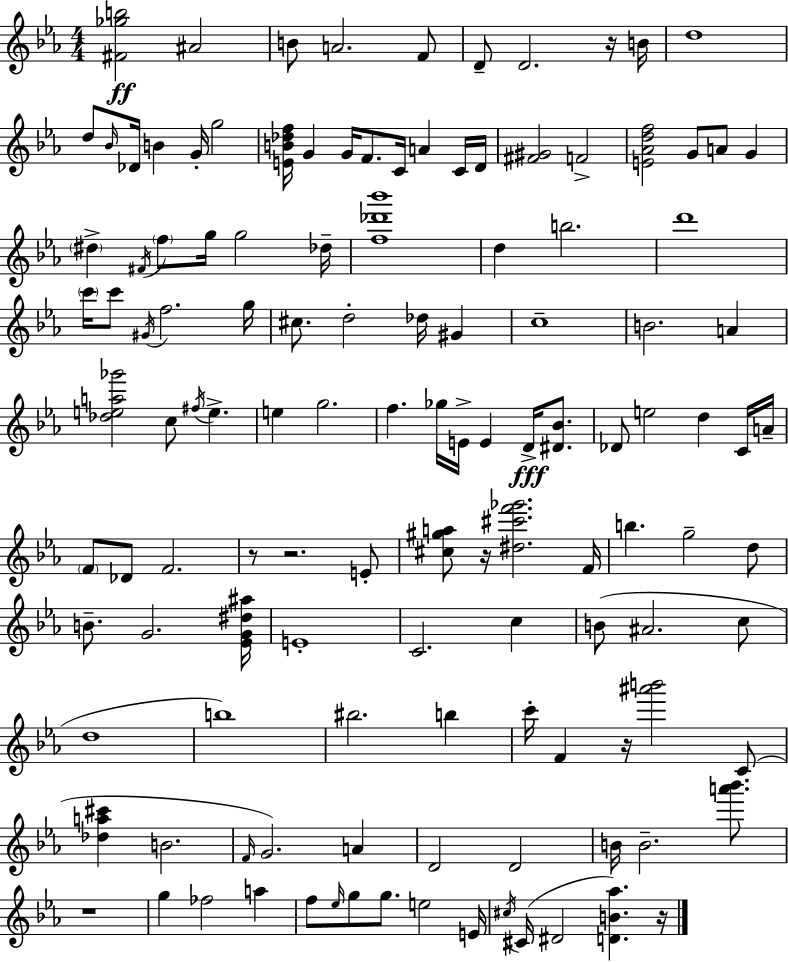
X:1
T:
M:4/4
L:1/8
K:Cm
!ff![^F_g=b]4 ^A4 | =B =A6 F | !tenuto!D D6 z/2 =B/2 | d8 |
d {B/2} _D/2 =B2 .G/2 g4 | [=E=B_df]/2 G2 G/2 F3/2 C/2 =A2 C/2 =D/2 | [^F^G]4 !accent!=F4 | [=EAdf]4 G =A G2 |
!accent!^d2 {/^F/2} =f g/2 g4 !tenuto!_d/2 | [f_d'b']8 | d2 =b6 | d'8 |
c'/2 c' {/^G/2} f6 =g/2 | ^c3/2 .d4 _d/2 ^G2 | !tenuto!c8 | =B6 =A2 |
[_d=e=a_g']4 c {/^f/2} !accent!=e3 | =e2 g6 | f3 _g/2 !accent!=E/2 =E2 !fff!!accent!D/2 [^DB]3/2 | _D =e4 =d2 C/2 !tenuto!=A/2 |
F _D F6 | z z6 .=E | [^c^g=a] z/2 [^d^c'f'_g']6 F/2 | =b3 !tenuto!g4 d |
!tenuto!=B3/2 G6 [EG^d^a]/2 | .=E8 | C6 c2 | (=B ^A6 c |
d8 | =b8) | ^b6 =b2 | .c'/2 F2 z/2 [^a'=b']4 (C |
[_d=a^c']2 =B6 | {F/2} G6) =A2 | D4 D4 | =B/2 !tenuto!=B6 [=a'_b']3/2 |
z8 | g2 _f4 =a2 | f {e/2} g g3/2 =e4 =E/2 | {/^c/2} (^C/2 ^D4 [=D=Ba]3) z/2 |]